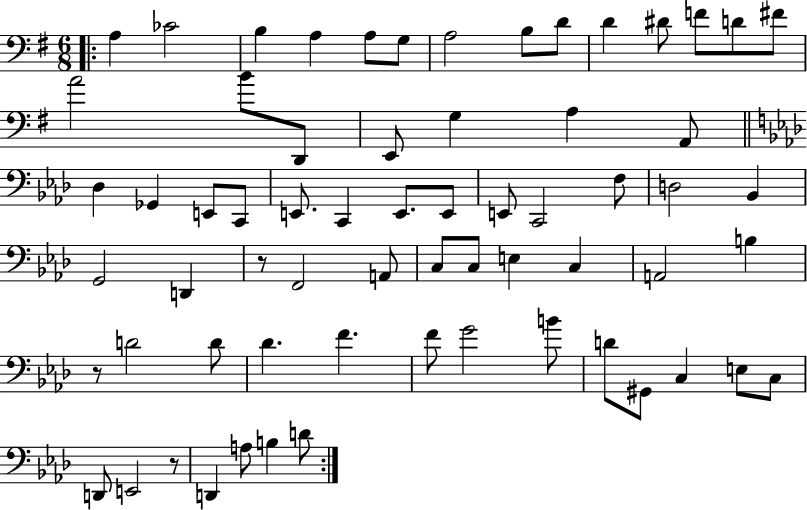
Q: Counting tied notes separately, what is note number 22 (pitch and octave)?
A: Db3